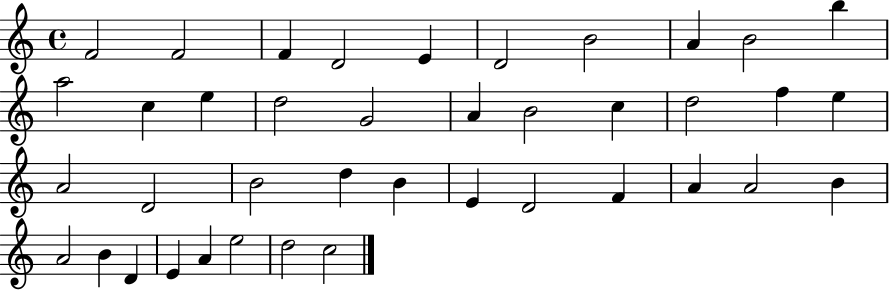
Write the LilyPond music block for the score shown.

{
  \clef treble
  \time 4/4
  \defaultTimeSignature
  \key c \major
  f'2 f'2 | f'4 d'2 e'4 | d'2 b'2 | a'4 b'2 b''4 | \break a''2 c''4 e''4 | d''2 g'2 | a'4 b'2 c''4 | d''2 f''4 e''4 | \break a'2 d'2 | b'2 d''4 b'4 | e'4 d'2 f'4 | a'4 a'2 b'4 | \break a'2 b'4 d'4 | e'4 a'4 e''2 | d''2 c''2 | \bar "|."
}